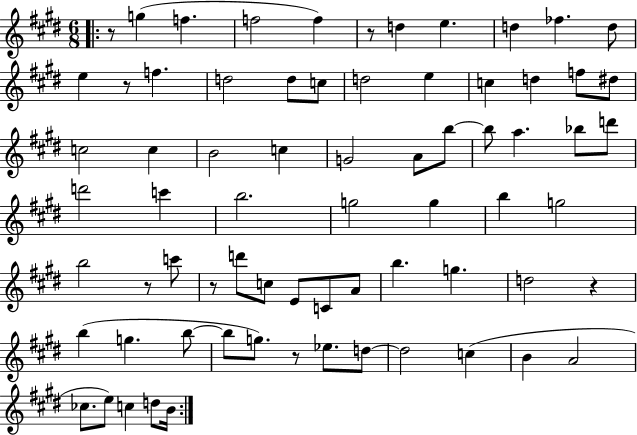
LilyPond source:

{
  \clef treble
  \numericTimeSignature
  \time 6/8
  \key e \major
  \repeat volta 2 { \bar ".|:" r8 g''4( f''4. | f''2 f''4) | r8 d''4 e''4. | d''4 fes''4. d''8 | \break e''4 r8 f''4. | d''2 d''8 c''8 | d''2 e''4 | c''4 d''4 f''8 dis''8 | \break c''2 c''4 | b'2 c''4 | g'2 a'8 b''8~ | b''8 a''4. bes''8 d'''8 | \break d'''2 c'''4 | b''2. | g''2 g''4 | b''4 g''2 | \break b''2 r8 c'''8 | r8 d'''8 c''8 e'8 c'8 a'8 | b''4. g''4. | d''2 r4 | \break b''4( g''4. b''8~ | b''8 g''8.) r8 ees''8. d''8~ | d''2 c''4( | b'4 a'2 | \break ces''8. e''8) c''4 d''8 b'16 | }
}